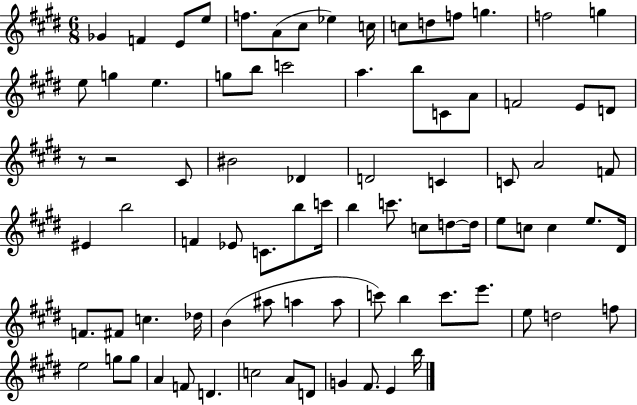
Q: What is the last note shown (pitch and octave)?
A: B5